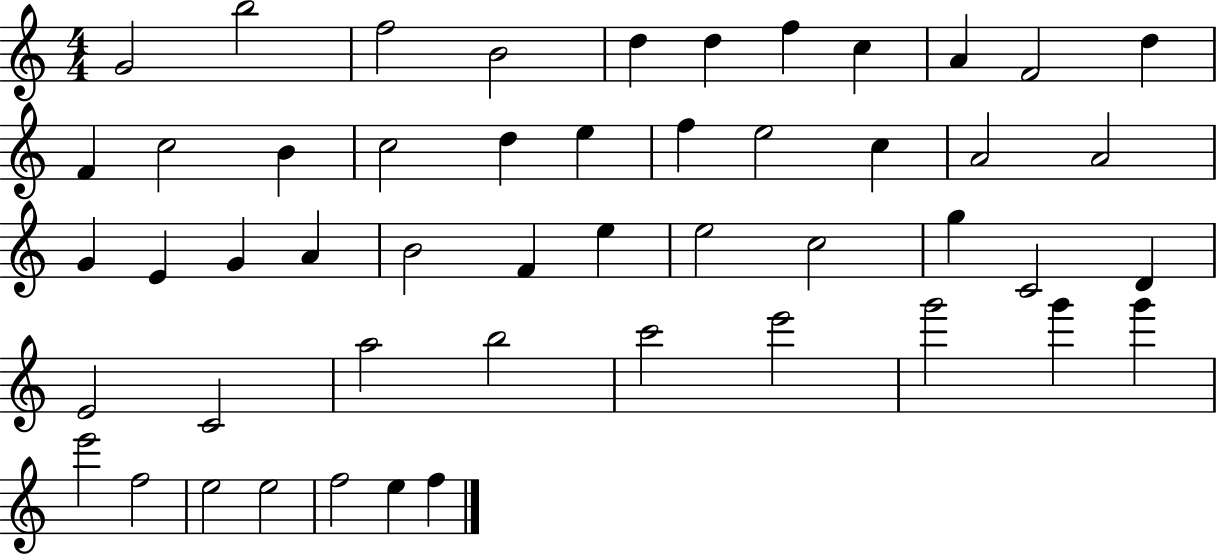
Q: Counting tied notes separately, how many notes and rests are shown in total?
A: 50